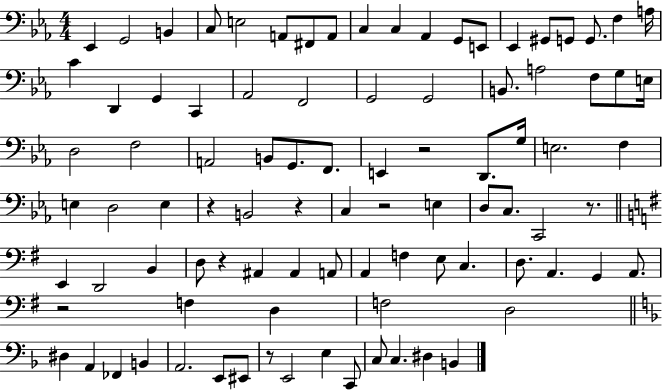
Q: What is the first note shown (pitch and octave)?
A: Eb2